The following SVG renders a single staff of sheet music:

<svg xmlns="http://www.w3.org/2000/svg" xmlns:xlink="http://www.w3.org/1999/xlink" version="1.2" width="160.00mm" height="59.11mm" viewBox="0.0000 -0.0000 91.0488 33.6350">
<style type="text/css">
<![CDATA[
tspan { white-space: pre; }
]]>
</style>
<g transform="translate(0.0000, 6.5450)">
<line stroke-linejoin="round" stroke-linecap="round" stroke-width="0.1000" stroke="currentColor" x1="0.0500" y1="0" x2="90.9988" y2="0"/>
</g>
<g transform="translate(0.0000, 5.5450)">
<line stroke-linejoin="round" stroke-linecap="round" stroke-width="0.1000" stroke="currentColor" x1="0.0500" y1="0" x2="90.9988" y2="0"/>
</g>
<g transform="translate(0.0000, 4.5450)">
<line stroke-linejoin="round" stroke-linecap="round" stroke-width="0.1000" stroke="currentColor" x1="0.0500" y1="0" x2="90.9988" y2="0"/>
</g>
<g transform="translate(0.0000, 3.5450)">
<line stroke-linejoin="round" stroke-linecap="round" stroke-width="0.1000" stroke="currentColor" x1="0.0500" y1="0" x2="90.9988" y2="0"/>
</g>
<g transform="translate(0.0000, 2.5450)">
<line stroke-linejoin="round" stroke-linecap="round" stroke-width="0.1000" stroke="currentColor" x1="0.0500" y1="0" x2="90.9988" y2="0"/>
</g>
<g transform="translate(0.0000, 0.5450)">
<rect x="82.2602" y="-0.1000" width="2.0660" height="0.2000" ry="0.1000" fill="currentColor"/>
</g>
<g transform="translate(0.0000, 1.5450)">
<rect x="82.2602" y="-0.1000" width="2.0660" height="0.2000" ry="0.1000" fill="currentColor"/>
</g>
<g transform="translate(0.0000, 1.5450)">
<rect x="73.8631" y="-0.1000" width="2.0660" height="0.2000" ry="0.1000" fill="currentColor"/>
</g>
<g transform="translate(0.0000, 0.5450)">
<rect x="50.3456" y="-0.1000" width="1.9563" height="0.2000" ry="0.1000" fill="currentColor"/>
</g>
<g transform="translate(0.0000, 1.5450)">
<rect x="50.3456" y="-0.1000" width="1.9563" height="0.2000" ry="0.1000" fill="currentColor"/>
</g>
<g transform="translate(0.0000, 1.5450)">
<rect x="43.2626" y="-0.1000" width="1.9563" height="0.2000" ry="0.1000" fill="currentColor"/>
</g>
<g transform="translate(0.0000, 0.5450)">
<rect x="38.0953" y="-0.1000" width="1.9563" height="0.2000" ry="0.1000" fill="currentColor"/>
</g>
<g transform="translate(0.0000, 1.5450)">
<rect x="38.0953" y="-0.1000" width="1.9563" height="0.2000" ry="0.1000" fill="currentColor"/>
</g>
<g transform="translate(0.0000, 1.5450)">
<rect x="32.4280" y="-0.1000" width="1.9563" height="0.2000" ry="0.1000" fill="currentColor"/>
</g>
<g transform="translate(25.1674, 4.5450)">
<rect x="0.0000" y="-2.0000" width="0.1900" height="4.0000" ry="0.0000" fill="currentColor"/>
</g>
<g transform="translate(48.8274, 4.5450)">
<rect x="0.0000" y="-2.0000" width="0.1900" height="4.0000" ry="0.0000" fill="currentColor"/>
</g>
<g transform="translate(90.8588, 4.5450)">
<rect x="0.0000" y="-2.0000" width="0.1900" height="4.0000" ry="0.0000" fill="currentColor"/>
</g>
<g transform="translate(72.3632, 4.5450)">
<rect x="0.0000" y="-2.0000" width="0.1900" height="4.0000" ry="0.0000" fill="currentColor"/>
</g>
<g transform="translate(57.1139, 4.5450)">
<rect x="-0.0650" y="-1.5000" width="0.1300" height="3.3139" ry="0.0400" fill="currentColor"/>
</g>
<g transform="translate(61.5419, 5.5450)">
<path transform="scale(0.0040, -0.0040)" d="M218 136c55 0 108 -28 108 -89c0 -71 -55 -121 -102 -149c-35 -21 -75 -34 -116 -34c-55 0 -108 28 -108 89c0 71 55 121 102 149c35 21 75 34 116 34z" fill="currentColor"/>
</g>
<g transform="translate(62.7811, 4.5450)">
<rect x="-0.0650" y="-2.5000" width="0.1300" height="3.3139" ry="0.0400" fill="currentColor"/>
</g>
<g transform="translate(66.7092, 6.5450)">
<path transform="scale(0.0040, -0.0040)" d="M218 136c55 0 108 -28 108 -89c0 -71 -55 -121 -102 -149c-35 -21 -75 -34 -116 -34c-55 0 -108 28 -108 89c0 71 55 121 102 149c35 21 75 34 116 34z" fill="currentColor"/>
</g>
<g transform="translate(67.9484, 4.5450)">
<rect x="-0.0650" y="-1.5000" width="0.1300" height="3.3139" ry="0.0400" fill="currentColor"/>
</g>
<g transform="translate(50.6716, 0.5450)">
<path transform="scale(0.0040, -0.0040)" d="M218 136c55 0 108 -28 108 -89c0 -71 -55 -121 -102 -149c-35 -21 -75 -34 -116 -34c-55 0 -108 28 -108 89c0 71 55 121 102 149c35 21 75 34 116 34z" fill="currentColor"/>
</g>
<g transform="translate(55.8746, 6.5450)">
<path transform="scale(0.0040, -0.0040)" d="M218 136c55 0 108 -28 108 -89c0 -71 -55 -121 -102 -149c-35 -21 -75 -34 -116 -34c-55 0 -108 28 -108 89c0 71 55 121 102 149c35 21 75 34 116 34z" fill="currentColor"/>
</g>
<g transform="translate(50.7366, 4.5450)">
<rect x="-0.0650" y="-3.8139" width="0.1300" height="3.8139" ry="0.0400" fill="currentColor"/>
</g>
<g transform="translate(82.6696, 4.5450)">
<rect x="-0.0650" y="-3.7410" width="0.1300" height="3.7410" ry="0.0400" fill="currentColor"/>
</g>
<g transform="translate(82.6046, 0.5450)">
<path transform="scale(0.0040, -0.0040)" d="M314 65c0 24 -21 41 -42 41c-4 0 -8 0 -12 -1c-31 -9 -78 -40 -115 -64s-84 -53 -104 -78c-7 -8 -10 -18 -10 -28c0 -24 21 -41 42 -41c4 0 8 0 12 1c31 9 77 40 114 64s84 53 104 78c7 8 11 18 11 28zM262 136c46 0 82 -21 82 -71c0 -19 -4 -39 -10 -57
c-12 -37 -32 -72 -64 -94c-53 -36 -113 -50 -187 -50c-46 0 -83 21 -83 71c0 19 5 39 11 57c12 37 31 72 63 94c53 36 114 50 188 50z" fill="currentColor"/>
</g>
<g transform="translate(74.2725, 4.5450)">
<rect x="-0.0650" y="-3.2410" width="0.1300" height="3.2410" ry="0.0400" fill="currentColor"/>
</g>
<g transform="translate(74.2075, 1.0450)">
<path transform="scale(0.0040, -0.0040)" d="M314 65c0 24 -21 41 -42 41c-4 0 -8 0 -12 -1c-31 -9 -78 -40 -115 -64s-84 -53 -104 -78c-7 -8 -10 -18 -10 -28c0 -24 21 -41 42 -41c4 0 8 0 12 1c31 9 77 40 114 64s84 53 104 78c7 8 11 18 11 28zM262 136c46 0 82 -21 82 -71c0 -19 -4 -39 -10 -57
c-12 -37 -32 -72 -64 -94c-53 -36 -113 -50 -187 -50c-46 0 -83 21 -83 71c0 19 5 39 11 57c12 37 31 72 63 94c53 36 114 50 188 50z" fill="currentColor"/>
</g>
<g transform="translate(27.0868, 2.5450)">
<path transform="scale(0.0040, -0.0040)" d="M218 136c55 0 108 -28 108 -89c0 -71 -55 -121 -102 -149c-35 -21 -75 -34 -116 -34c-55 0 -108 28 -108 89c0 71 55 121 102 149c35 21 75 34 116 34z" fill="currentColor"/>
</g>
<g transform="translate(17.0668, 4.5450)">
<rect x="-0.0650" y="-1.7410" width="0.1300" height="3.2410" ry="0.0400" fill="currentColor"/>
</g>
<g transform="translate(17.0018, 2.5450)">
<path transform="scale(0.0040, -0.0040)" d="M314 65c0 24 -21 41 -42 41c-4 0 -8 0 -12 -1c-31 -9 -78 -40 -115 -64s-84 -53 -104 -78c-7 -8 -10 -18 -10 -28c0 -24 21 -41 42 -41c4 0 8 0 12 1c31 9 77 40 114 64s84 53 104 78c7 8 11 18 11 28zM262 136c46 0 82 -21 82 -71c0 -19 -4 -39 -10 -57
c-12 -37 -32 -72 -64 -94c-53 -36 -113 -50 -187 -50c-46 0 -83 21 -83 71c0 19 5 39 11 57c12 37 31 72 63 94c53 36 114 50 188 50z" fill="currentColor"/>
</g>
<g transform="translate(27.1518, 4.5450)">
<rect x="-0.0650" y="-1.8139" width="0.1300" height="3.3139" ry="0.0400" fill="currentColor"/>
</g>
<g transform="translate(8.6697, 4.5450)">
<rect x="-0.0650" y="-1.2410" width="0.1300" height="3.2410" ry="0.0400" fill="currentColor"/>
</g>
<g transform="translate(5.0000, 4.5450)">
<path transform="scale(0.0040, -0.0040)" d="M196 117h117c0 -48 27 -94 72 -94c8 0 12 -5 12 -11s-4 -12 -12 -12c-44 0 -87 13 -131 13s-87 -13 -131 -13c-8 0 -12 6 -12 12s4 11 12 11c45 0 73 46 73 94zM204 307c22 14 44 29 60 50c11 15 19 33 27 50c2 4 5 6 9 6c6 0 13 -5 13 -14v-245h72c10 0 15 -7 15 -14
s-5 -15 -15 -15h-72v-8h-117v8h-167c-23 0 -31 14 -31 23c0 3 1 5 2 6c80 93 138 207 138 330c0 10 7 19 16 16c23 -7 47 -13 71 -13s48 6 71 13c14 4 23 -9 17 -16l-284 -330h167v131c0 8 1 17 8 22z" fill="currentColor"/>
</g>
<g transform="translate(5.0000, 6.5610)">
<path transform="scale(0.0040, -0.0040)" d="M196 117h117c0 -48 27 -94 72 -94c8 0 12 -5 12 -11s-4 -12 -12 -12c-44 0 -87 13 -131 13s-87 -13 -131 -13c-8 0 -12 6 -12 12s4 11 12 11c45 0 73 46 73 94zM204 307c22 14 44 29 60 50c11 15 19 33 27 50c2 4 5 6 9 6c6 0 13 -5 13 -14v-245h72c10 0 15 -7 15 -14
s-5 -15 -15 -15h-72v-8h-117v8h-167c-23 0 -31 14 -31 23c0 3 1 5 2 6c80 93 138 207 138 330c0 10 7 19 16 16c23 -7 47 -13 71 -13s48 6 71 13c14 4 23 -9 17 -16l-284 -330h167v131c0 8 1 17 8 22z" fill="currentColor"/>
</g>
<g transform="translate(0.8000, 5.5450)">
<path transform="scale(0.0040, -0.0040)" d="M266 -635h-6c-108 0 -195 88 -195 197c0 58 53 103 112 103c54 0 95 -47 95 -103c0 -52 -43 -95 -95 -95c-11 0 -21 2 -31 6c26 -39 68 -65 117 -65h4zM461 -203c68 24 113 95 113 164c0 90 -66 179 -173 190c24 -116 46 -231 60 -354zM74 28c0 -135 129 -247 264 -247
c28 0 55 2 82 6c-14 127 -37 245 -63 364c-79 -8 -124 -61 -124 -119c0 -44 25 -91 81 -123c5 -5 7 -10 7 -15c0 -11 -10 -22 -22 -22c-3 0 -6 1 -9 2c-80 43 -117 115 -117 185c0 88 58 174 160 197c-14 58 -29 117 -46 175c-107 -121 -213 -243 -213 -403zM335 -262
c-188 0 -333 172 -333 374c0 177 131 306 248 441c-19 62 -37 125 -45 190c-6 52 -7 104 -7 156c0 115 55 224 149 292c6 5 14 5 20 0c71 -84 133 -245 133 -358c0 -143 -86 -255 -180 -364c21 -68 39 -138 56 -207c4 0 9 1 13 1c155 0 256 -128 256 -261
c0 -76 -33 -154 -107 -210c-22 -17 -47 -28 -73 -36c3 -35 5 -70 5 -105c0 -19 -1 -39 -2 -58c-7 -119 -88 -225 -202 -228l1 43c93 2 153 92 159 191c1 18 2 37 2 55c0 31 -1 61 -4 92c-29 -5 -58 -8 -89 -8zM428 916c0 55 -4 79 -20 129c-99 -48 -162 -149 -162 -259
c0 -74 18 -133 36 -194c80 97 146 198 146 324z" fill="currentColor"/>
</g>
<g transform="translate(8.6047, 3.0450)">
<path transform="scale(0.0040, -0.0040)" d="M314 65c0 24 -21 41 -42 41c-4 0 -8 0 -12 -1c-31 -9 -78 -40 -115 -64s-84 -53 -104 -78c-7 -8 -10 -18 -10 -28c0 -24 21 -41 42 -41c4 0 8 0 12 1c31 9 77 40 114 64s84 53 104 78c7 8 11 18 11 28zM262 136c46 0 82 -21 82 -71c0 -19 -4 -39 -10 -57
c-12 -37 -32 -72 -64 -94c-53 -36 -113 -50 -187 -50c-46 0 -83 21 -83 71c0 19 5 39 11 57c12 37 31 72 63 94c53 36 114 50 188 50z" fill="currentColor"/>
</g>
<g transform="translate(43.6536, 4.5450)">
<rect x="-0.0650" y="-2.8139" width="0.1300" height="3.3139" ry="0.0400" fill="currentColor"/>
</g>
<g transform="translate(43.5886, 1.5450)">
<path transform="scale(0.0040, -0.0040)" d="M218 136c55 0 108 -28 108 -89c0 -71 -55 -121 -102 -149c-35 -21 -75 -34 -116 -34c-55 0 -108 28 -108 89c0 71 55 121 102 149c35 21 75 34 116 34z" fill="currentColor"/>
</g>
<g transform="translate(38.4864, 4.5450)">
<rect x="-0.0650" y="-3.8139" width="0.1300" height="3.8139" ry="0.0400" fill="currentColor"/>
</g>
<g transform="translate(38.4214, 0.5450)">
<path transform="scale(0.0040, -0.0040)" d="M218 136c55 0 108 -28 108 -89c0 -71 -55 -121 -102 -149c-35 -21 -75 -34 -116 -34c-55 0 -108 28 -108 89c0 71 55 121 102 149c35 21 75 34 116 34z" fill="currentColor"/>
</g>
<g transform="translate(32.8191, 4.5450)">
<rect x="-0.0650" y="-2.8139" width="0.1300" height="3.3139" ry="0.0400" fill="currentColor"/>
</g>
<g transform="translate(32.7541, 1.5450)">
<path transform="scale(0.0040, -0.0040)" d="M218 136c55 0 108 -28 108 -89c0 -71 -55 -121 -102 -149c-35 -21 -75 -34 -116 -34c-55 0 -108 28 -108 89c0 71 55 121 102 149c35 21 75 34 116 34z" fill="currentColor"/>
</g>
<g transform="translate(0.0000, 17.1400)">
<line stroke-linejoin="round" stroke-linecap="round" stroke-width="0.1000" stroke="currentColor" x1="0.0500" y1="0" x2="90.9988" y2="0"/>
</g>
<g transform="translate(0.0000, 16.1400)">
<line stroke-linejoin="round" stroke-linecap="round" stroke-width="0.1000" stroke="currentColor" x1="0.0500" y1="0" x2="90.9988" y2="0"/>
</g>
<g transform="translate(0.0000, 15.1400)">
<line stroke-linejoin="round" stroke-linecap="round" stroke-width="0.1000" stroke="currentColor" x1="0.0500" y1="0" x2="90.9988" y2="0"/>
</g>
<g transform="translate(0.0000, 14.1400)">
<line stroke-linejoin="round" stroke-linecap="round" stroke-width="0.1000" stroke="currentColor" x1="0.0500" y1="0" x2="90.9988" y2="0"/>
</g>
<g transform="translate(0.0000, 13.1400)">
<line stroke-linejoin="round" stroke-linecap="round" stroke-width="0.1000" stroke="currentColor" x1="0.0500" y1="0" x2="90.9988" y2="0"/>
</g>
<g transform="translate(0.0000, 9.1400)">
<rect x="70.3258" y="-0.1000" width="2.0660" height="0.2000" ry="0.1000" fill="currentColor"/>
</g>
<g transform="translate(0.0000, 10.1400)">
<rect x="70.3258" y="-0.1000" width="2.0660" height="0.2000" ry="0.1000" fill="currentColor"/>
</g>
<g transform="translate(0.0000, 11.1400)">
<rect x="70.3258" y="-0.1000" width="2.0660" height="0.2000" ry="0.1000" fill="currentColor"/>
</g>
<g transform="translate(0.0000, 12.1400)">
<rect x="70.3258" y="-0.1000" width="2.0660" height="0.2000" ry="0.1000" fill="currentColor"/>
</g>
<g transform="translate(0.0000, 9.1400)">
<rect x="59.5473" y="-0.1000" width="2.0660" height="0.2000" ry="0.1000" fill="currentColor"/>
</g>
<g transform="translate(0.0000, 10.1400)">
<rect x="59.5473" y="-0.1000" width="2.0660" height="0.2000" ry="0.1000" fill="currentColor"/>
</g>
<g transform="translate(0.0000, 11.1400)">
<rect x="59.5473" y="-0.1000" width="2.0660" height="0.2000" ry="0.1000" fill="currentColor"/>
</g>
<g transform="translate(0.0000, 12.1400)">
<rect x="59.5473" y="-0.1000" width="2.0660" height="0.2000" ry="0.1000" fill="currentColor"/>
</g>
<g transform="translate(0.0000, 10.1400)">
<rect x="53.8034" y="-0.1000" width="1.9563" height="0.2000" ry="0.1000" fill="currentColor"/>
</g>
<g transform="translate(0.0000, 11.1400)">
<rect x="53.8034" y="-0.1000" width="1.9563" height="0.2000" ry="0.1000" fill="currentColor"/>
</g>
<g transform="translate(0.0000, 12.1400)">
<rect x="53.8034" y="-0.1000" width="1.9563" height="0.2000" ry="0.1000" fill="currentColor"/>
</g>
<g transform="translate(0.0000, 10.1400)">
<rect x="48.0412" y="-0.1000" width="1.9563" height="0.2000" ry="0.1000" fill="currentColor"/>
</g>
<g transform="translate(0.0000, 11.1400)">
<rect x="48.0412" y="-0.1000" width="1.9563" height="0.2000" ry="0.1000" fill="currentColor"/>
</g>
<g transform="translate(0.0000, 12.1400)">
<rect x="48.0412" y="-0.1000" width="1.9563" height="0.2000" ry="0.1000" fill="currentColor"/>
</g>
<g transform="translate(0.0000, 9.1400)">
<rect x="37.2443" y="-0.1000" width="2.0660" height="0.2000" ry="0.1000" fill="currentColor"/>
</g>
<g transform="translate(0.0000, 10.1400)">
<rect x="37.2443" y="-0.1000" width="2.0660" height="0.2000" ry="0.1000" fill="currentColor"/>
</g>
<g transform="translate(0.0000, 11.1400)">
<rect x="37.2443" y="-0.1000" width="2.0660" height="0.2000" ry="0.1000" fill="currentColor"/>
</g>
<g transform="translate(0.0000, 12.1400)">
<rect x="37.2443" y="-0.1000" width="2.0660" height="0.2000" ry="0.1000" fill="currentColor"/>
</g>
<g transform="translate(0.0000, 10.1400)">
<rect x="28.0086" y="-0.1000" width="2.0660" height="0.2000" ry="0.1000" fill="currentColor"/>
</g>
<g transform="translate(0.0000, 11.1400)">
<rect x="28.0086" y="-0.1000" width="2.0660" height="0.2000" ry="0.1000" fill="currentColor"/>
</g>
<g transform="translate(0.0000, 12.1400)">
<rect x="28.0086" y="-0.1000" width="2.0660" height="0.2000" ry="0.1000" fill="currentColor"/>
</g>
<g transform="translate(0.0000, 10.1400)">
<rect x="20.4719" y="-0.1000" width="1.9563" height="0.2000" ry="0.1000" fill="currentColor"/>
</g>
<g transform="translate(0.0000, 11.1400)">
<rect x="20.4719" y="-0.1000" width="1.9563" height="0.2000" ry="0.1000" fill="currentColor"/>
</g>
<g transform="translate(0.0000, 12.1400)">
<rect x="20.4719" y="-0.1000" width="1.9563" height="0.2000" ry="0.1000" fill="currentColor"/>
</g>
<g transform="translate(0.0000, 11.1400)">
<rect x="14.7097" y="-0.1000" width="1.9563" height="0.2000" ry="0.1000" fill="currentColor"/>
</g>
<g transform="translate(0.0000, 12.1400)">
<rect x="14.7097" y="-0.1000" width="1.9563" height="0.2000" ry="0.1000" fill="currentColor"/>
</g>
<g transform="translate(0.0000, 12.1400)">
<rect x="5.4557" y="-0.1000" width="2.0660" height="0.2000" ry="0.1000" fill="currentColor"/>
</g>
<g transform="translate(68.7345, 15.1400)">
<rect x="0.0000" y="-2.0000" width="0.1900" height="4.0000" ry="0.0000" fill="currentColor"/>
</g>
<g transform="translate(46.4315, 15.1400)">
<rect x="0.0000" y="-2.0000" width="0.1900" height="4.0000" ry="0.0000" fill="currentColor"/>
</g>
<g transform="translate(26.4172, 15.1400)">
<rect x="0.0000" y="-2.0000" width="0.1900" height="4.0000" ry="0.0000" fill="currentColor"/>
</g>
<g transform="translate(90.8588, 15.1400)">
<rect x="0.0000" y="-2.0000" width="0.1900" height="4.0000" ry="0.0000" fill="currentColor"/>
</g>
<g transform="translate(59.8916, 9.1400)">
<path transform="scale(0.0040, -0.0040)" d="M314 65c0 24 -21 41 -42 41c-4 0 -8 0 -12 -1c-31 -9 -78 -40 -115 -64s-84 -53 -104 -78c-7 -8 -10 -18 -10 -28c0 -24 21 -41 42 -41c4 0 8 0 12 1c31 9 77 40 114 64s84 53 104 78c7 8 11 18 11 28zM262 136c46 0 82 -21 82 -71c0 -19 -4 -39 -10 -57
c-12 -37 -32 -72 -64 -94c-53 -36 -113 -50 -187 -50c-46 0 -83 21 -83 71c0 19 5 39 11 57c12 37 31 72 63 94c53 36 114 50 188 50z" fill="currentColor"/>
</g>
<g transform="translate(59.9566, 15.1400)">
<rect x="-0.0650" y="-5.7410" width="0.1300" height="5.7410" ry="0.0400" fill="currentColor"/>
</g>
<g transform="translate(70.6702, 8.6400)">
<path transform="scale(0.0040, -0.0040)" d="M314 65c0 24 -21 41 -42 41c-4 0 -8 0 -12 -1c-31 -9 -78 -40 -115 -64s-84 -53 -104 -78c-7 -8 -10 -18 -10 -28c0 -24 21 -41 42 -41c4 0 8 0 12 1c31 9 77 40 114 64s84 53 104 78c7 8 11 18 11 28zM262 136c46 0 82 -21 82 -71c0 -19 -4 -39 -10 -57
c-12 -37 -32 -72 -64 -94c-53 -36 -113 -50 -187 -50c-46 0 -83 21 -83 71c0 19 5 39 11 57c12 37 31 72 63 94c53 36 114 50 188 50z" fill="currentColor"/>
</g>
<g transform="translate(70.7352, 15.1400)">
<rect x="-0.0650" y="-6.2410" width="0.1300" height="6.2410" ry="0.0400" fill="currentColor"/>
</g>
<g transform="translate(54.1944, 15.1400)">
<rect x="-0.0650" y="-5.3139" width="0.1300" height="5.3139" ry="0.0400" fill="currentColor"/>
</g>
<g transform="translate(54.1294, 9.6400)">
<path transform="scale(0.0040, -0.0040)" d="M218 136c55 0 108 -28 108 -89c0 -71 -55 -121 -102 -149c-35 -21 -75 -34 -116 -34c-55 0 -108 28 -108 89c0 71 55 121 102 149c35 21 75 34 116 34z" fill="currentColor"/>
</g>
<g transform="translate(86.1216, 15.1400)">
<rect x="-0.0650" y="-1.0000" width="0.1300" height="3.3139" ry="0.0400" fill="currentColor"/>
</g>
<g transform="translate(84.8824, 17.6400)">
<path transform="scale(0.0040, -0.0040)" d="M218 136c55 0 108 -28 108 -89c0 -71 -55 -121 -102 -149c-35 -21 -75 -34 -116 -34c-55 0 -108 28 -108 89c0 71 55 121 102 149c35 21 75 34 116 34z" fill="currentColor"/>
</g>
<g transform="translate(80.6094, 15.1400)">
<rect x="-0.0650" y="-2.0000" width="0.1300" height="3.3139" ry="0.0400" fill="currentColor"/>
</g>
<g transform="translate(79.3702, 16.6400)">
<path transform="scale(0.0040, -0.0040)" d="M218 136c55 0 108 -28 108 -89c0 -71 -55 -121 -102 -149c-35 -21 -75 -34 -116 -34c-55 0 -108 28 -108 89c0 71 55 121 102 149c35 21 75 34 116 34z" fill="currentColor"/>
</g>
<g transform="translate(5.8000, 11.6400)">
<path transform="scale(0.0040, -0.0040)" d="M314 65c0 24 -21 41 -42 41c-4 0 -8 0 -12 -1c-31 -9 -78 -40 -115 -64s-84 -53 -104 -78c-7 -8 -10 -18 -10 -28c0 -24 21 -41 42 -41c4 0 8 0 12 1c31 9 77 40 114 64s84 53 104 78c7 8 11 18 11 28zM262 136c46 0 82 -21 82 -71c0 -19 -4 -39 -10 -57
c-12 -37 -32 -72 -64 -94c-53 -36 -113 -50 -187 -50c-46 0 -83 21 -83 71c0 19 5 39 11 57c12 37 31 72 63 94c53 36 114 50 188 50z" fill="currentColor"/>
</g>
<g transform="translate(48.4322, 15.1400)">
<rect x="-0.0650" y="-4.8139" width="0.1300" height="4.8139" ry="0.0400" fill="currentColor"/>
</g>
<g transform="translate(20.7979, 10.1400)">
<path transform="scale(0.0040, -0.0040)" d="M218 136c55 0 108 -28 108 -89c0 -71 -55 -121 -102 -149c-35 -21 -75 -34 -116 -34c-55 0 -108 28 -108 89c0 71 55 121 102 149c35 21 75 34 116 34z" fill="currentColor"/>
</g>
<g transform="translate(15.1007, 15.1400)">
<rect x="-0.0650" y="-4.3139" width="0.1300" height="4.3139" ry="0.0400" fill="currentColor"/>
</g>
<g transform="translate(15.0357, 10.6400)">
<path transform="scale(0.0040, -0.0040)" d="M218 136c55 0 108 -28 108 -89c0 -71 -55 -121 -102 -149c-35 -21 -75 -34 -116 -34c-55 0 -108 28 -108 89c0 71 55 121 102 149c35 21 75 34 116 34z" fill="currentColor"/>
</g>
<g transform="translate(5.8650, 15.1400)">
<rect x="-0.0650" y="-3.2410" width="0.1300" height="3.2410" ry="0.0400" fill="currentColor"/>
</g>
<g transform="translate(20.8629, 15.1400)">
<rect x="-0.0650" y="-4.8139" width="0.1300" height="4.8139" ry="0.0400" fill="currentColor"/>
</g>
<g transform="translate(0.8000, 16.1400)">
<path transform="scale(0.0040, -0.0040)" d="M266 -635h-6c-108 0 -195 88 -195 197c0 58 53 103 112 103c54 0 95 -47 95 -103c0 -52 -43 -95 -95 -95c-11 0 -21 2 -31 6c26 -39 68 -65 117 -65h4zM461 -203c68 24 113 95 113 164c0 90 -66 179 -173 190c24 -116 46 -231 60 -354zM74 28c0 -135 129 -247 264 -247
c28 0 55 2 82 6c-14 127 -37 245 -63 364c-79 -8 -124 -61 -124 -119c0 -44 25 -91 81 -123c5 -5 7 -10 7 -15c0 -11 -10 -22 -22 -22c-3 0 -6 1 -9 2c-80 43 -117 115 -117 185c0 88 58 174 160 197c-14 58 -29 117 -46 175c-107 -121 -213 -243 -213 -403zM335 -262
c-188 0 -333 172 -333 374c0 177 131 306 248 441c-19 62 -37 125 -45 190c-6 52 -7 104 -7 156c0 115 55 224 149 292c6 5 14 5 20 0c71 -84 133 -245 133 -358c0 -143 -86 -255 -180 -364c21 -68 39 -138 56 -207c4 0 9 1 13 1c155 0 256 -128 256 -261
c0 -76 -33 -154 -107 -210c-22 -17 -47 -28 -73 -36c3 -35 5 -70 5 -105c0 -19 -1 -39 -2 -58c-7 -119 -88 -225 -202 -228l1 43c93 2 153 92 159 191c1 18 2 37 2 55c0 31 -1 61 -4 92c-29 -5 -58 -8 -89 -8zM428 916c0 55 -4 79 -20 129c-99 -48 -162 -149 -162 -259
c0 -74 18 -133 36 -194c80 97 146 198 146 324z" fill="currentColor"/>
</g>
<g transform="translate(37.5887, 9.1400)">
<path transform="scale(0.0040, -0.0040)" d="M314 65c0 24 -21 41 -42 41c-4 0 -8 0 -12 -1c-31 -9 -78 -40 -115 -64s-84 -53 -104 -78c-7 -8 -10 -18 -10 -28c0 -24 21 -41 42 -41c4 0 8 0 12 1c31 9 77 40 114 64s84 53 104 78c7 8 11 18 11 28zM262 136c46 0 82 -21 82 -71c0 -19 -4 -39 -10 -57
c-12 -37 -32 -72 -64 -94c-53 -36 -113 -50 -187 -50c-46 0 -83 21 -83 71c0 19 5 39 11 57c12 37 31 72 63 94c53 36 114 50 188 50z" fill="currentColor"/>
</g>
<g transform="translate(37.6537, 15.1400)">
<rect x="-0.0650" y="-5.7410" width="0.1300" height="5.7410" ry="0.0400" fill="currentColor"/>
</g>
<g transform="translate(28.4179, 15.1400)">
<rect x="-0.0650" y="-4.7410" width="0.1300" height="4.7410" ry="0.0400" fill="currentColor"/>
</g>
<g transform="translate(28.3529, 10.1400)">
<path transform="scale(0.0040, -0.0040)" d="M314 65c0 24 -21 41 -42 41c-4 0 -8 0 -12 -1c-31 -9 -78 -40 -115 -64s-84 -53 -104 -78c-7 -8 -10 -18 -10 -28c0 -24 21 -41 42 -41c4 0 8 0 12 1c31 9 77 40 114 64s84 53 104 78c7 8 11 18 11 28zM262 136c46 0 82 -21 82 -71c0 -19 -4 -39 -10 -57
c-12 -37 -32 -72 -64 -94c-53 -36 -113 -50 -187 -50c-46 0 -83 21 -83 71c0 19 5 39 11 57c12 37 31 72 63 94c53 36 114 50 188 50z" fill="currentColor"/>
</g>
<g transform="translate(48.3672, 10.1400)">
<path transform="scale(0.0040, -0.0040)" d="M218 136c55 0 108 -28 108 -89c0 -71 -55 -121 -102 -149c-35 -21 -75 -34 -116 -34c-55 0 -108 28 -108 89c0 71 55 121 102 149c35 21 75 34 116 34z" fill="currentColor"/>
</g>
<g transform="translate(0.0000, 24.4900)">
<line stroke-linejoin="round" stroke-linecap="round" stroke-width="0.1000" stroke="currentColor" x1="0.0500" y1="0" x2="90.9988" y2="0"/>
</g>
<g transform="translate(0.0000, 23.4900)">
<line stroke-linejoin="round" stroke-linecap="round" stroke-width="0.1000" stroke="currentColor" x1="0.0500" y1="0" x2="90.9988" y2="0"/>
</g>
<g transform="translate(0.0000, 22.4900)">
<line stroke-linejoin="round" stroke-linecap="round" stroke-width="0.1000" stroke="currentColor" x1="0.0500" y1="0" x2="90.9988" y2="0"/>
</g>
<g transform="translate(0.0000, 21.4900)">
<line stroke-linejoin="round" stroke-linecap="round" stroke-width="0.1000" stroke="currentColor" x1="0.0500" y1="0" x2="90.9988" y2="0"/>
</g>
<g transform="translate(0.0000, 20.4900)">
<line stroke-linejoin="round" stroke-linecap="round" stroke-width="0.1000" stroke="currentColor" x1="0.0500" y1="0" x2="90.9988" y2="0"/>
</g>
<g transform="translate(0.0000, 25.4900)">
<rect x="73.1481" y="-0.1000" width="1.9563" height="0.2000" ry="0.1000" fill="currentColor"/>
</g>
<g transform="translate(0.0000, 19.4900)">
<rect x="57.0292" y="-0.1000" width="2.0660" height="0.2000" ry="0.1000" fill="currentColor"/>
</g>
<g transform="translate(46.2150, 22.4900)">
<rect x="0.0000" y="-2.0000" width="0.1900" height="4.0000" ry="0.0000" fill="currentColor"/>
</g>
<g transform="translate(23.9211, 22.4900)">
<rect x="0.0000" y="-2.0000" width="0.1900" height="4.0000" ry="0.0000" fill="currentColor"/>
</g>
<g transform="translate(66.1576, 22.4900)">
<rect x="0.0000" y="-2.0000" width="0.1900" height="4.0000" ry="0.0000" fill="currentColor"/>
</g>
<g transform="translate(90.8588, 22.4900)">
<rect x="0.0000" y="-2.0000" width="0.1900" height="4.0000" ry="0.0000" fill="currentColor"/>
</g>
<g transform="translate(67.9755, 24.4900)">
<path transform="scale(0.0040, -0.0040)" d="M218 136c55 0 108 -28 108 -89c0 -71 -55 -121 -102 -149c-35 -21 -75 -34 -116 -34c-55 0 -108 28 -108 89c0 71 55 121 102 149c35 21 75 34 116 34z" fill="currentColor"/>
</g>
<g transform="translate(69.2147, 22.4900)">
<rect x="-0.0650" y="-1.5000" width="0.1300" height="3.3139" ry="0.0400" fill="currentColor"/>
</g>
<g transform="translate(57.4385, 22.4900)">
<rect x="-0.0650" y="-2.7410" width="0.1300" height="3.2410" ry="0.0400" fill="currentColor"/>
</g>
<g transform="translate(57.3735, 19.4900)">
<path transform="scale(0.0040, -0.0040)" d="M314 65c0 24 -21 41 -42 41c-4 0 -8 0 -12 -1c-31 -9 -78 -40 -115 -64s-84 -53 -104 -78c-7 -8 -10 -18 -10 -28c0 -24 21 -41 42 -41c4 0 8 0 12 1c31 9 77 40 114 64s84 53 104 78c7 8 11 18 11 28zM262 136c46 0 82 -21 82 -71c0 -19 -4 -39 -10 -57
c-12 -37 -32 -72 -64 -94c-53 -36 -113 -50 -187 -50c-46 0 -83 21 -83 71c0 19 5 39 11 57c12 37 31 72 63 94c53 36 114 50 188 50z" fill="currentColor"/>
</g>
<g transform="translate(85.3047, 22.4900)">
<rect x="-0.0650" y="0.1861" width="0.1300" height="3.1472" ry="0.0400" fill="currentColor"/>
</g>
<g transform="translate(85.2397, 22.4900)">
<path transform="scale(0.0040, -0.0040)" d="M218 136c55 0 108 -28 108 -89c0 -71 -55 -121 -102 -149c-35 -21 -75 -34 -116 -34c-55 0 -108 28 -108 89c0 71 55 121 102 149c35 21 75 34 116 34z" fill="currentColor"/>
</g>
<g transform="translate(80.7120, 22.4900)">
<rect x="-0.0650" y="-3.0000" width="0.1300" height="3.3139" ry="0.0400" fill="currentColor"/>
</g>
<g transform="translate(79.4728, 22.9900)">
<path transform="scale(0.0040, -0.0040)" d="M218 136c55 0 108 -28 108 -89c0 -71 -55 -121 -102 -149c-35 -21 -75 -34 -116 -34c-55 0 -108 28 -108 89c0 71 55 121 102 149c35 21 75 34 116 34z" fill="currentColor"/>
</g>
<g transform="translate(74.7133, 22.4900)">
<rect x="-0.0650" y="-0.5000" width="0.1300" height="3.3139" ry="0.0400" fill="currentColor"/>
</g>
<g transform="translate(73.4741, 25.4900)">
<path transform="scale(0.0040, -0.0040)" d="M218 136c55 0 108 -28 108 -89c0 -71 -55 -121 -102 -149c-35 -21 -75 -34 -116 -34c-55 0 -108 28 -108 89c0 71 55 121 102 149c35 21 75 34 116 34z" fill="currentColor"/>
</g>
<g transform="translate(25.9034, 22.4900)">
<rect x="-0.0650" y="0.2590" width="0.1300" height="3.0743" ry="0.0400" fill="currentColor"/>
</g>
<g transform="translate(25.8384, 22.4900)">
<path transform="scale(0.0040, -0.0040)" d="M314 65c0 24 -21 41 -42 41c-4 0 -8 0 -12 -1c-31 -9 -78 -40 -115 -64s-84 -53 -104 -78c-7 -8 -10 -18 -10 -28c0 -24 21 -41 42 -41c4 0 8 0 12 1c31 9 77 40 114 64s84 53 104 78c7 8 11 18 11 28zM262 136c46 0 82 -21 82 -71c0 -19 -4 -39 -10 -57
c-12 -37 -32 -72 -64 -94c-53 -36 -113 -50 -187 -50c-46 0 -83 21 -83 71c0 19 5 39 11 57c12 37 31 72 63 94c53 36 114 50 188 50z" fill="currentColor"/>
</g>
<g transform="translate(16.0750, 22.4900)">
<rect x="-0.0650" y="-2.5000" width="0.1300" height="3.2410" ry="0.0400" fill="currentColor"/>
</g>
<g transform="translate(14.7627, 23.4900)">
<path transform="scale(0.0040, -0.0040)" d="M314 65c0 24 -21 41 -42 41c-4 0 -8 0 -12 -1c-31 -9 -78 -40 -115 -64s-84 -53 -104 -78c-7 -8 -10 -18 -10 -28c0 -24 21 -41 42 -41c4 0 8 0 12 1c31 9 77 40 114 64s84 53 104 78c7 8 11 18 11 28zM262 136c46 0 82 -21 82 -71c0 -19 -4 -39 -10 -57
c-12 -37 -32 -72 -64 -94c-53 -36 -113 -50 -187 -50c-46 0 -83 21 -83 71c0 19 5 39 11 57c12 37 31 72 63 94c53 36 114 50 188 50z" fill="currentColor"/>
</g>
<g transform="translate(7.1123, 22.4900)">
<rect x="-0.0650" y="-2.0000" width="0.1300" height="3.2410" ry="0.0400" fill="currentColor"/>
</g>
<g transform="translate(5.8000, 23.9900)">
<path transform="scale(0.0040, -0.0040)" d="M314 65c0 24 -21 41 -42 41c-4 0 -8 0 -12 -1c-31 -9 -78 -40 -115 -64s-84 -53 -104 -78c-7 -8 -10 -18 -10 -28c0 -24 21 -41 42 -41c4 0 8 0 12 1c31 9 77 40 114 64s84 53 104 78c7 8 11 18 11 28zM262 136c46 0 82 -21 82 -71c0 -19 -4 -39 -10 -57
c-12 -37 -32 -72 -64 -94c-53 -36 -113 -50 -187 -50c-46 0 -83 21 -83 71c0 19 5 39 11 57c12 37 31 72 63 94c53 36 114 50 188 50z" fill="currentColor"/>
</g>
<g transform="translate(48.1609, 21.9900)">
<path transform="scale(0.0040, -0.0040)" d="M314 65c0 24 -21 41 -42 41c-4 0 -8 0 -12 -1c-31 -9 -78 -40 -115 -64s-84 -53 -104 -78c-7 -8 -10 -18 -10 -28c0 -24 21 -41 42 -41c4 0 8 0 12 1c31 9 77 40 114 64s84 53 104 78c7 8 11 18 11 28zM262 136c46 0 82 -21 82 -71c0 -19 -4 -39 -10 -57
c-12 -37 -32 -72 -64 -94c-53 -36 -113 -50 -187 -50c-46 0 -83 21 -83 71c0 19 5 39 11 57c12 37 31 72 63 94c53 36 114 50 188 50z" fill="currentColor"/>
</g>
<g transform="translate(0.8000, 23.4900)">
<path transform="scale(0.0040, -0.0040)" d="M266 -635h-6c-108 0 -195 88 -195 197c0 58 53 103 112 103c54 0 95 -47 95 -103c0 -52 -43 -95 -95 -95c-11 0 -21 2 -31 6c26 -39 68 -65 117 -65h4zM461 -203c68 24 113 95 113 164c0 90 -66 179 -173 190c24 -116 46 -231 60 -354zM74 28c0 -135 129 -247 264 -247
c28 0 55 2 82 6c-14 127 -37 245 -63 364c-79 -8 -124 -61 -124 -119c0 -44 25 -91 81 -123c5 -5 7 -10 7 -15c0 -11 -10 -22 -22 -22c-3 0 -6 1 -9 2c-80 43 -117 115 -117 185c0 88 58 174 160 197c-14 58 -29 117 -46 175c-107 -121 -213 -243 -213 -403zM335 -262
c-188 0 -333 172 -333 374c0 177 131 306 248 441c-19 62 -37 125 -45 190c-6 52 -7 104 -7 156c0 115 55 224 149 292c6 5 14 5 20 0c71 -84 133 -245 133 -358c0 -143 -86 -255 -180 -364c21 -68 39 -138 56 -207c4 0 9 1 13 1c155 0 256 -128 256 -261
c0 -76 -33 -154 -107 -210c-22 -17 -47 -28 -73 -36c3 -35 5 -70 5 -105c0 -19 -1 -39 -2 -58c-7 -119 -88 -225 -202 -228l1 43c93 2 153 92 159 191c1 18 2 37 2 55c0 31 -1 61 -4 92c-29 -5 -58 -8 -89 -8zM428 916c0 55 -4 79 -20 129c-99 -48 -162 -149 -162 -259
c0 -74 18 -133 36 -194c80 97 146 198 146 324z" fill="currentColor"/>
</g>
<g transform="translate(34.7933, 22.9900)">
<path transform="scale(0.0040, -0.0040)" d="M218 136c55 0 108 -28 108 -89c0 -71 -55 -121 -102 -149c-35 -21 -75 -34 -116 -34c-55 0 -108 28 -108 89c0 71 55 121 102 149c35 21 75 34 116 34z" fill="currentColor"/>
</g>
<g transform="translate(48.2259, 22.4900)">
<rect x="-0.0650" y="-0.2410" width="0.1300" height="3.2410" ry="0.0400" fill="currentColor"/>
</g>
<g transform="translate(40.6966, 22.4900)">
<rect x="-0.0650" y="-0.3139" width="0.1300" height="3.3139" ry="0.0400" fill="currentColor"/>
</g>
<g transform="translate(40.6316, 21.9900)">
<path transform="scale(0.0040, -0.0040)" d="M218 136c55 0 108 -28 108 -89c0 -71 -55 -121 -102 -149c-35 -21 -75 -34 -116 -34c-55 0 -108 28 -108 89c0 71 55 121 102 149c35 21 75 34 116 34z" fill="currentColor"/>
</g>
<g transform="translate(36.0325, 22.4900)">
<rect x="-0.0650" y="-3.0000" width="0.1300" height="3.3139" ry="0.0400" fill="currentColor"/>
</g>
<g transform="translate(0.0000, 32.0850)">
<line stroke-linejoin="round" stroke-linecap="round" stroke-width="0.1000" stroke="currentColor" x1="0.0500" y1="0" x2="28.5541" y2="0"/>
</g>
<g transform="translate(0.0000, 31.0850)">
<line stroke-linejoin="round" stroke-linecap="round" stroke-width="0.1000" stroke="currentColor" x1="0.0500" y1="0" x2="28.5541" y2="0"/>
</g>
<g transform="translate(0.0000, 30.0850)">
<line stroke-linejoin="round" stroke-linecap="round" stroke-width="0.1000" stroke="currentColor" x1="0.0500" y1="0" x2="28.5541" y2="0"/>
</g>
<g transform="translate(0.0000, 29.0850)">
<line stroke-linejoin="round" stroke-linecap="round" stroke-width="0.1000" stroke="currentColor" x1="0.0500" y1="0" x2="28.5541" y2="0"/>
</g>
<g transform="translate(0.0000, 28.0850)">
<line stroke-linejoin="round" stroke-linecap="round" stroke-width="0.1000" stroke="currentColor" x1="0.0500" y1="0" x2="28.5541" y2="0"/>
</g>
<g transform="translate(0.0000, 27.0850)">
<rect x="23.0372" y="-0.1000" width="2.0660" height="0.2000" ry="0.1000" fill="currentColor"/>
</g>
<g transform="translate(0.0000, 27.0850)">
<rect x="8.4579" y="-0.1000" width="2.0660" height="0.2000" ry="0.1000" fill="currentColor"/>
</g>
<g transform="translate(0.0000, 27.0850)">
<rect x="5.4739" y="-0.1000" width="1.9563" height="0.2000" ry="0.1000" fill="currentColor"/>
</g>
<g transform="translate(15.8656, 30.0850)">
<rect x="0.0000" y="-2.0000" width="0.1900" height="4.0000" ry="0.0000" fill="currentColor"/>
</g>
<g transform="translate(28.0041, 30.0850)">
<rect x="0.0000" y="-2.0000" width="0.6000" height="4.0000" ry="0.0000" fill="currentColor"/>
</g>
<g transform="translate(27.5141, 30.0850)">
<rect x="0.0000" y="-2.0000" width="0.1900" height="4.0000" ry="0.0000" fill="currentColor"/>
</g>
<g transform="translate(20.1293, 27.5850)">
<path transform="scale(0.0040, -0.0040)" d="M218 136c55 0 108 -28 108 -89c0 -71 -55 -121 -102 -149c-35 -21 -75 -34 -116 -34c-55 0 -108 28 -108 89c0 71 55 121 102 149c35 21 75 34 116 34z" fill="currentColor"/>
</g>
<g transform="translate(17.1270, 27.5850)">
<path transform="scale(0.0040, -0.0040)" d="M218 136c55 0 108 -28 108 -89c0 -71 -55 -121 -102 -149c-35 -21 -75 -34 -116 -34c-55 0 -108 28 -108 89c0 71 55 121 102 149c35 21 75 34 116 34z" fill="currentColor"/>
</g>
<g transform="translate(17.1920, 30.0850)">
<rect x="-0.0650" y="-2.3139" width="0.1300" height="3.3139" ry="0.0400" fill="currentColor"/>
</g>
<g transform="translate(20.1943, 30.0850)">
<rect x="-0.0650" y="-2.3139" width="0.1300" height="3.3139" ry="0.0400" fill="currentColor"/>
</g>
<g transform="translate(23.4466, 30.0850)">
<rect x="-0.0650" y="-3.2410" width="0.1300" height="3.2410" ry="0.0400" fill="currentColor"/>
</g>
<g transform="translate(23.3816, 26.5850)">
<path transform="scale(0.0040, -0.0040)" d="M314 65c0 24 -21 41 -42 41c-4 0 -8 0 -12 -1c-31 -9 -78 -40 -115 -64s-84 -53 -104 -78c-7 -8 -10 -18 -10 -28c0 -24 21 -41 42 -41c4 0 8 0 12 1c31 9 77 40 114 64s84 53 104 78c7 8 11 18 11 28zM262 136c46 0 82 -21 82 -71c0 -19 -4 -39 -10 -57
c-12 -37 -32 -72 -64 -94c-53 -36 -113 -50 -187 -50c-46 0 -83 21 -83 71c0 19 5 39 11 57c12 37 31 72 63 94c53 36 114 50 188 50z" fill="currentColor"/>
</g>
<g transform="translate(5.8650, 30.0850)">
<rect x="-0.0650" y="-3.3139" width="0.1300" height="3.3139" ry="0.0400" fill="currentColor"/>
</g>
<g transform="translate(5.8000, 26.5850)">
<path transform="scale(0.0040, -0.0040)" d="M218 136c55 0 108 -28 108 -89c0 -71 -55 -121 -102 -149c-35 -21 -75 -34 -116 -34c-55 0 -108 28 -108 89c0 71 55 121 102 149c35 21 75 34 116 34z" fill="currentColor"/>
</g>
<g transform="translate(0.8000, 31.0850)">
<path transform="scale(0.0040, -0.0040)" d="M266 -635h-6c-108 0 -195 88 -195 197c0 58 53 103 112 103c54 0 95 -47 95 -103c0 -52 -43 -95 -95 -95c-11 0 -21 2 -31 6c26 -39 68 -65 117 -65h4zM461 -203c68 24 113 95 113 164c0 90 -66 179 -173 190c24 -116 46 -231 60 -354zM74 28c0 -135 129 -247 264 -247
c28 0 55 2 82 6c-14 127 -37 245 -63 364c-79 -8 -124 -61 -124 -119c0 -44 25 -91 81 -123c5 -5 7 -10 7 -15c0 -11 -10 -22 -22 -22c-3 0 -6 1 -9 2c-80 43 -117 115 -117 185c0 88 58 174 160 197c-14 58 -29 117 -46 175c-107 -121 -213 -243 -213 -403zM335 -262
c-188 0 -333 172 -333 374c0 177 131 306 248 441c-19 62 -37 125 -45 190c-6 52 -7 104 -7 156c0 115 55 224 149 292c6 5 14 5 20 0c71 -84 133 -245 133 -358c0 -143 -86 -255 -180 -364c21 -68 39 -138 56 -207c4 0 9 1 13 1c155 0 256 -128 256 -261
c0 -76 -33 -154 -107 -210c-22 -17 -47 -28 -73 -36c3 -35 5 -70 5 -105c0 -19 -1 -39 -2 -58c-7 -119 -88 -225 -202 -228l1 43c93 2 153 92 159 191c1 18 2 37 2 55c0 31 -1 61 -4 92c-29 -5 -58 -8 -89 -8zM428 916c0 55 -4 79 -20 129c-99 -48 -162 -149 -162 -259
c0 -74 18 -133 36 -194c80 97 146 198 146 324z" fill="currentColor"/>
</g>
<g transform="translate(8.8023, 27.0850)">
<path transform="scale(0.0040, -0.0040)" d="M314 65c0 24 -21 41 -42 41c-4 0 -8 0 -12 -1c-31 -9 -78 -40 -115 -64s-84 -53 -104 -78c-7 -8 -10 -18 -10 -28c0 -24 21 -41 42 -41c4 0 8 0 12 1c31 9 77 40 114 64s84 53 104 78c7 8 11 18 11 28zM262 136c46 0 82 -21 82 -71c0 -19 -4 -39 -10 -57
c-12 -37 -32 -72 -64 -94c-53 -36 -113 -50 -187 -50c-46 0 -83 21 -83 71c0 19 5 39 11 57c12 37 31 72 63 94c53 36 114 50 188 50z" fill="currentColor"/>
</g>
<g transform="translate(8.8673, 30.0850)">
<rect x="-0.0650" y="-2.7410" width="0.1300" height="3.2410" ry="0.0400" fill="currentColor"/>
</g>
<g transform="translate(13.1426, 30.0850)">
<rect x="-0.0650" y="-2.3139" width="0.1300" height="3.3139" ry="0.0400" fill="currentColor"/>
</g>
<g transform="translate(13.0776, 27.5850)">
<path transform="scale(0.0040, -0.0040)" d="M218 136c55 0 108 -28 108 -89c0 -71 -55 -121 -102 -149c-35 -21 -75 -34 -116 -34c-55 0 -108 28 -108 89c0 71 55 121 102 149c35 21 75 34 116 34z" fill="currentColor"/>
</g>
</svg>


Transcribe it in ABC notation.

X:1
T:
M:4/4
L:1/8
K:C
e4 f4 | f2 a2 c'2 a2 | c'2 E2 G2 E2 | b4 c'4 |
b4 d'2 e'2 | e'4 g'4 | e'2 f'2 g'4 | a'4 F2 D2 |
F4 G4 | B4 A2 c2 | c4 a4 | E2 C2 A2 B2 |
b2 a4 g2 | g2 g2 b4 |]